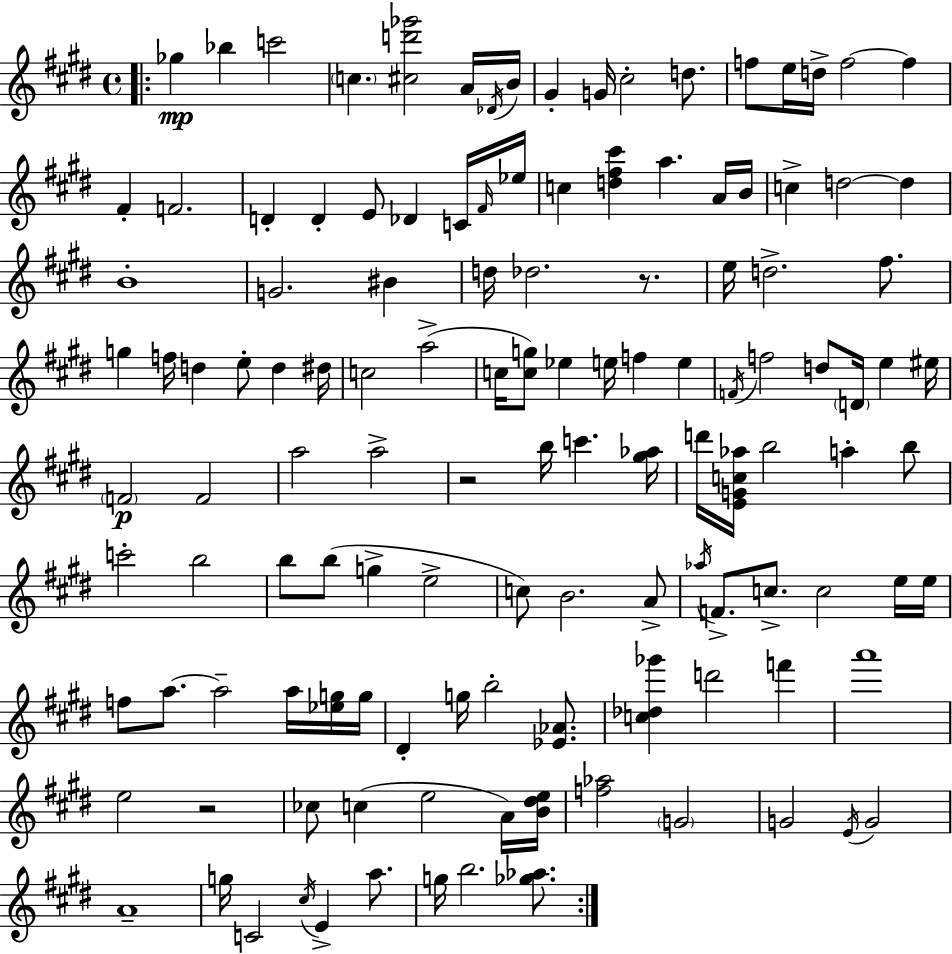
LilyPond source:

{
  \clef treble
  \time 4/4
  \defaultTimeSignature
  \key e \major
  \repeat volta 2 { \bar ".|:" ges''4\mp bes''4 c'''2 | \parenthesize c''4. <cis'' d''' ges'''>2 a'16 \acciaccatura { des'16 } b'16 | gis'4-. g'16 cis''2-. d''8. | f''8 e''16 d''16-> f''2~ f''4 | \break fis'4-. f'2. | d'4-. d'4-. e'8 des'4 c'16 \grace { fis'16 } ees''16 | c''4 <d'' fis'' cis'''>4 a''4. a'16 b'16 | c''4-> d''2~ d''4 | \break b'1-. | g'2. bis'4 | d''16 des''2. r8. | e''16 d''2.-> fis''8. | \break g''4 f''16 d''4 e''8-. d''4 dis''16 | c''2 a''2->( | c''16 <c'' g''>8) ees''4 e''16 f''4 e''4 | \acciaccatura { f'16 } f''2 d''8 \parenthesize d'16 e''4 eis''16 | \break \parenthesize f'2\p f'2 | a''2 a''2-> | r2 b''16 c'''4. <gis'' aes''>16 | d'''16 <e' g' c'' aes''>16 b''2 a''4-. b''8 | \break c'''2-. b''2 | b''8 b''8( g''4-> e''2-> | c''8) b'2. a'8-> | \acciaccatura { aes''16 } f'8.-> c''8.-> c''2 e''16 e''16 | \break f''8 a''8.~ a''2-- a''16 <ees'' g''>16 g''16 | dis'4-. g''16 b''2-. <ees' aes'>8. | <c'' des'' ges'''>4 d'''2 f'''4 | a'''1 | \break e''2 r2 | ces''8 c''4( e''2 a'16) <b' dis'' e''>16 | <f'' aes''>2 \parenthesize g'2 | g'2 \acciaccatura { e'16 } g'2 | \break a'1-- | g''16 c'2 \acciaccatura { cis''16 } e'4-> a''8. | g''16 b''2. <ges'' aes''>8. | }
}